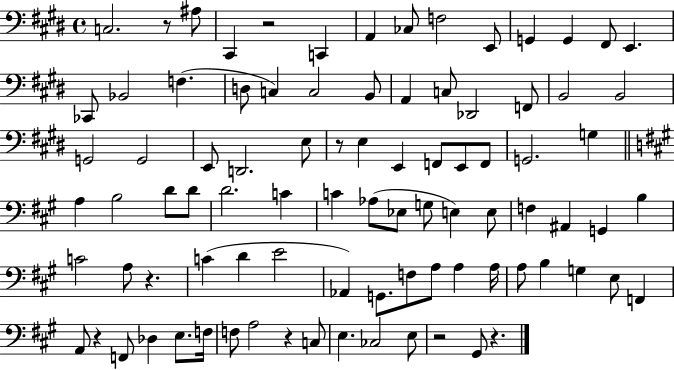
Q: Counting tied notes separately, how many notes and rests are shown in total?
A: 89